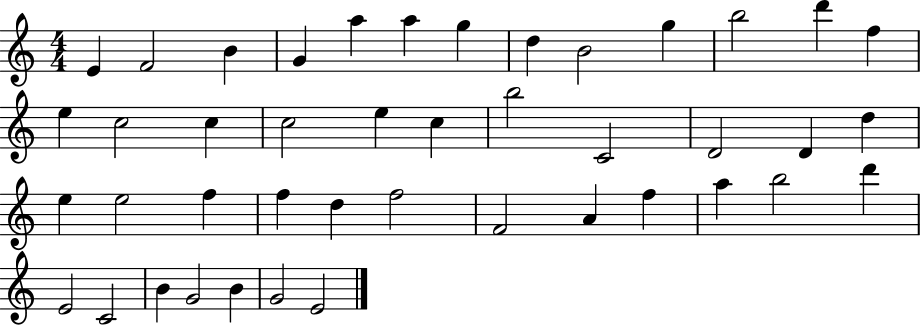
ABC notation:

X:1
T:
M:4/4
L:1/8
K:C
E2 F4 B2 | G2 a2 a2 g2 | d2 B4 g2 | b4 d'2 f2 |
e2 c4 c2 | c4 e2 c2 | b4 C4 | D4 D2 d2 |
e2 e4 f2 | f2 d2 f4 | F4 A2 f2 | a2 b4 d'2 |
E4 C4 | B2 G4 B2 | G4 E4 |]